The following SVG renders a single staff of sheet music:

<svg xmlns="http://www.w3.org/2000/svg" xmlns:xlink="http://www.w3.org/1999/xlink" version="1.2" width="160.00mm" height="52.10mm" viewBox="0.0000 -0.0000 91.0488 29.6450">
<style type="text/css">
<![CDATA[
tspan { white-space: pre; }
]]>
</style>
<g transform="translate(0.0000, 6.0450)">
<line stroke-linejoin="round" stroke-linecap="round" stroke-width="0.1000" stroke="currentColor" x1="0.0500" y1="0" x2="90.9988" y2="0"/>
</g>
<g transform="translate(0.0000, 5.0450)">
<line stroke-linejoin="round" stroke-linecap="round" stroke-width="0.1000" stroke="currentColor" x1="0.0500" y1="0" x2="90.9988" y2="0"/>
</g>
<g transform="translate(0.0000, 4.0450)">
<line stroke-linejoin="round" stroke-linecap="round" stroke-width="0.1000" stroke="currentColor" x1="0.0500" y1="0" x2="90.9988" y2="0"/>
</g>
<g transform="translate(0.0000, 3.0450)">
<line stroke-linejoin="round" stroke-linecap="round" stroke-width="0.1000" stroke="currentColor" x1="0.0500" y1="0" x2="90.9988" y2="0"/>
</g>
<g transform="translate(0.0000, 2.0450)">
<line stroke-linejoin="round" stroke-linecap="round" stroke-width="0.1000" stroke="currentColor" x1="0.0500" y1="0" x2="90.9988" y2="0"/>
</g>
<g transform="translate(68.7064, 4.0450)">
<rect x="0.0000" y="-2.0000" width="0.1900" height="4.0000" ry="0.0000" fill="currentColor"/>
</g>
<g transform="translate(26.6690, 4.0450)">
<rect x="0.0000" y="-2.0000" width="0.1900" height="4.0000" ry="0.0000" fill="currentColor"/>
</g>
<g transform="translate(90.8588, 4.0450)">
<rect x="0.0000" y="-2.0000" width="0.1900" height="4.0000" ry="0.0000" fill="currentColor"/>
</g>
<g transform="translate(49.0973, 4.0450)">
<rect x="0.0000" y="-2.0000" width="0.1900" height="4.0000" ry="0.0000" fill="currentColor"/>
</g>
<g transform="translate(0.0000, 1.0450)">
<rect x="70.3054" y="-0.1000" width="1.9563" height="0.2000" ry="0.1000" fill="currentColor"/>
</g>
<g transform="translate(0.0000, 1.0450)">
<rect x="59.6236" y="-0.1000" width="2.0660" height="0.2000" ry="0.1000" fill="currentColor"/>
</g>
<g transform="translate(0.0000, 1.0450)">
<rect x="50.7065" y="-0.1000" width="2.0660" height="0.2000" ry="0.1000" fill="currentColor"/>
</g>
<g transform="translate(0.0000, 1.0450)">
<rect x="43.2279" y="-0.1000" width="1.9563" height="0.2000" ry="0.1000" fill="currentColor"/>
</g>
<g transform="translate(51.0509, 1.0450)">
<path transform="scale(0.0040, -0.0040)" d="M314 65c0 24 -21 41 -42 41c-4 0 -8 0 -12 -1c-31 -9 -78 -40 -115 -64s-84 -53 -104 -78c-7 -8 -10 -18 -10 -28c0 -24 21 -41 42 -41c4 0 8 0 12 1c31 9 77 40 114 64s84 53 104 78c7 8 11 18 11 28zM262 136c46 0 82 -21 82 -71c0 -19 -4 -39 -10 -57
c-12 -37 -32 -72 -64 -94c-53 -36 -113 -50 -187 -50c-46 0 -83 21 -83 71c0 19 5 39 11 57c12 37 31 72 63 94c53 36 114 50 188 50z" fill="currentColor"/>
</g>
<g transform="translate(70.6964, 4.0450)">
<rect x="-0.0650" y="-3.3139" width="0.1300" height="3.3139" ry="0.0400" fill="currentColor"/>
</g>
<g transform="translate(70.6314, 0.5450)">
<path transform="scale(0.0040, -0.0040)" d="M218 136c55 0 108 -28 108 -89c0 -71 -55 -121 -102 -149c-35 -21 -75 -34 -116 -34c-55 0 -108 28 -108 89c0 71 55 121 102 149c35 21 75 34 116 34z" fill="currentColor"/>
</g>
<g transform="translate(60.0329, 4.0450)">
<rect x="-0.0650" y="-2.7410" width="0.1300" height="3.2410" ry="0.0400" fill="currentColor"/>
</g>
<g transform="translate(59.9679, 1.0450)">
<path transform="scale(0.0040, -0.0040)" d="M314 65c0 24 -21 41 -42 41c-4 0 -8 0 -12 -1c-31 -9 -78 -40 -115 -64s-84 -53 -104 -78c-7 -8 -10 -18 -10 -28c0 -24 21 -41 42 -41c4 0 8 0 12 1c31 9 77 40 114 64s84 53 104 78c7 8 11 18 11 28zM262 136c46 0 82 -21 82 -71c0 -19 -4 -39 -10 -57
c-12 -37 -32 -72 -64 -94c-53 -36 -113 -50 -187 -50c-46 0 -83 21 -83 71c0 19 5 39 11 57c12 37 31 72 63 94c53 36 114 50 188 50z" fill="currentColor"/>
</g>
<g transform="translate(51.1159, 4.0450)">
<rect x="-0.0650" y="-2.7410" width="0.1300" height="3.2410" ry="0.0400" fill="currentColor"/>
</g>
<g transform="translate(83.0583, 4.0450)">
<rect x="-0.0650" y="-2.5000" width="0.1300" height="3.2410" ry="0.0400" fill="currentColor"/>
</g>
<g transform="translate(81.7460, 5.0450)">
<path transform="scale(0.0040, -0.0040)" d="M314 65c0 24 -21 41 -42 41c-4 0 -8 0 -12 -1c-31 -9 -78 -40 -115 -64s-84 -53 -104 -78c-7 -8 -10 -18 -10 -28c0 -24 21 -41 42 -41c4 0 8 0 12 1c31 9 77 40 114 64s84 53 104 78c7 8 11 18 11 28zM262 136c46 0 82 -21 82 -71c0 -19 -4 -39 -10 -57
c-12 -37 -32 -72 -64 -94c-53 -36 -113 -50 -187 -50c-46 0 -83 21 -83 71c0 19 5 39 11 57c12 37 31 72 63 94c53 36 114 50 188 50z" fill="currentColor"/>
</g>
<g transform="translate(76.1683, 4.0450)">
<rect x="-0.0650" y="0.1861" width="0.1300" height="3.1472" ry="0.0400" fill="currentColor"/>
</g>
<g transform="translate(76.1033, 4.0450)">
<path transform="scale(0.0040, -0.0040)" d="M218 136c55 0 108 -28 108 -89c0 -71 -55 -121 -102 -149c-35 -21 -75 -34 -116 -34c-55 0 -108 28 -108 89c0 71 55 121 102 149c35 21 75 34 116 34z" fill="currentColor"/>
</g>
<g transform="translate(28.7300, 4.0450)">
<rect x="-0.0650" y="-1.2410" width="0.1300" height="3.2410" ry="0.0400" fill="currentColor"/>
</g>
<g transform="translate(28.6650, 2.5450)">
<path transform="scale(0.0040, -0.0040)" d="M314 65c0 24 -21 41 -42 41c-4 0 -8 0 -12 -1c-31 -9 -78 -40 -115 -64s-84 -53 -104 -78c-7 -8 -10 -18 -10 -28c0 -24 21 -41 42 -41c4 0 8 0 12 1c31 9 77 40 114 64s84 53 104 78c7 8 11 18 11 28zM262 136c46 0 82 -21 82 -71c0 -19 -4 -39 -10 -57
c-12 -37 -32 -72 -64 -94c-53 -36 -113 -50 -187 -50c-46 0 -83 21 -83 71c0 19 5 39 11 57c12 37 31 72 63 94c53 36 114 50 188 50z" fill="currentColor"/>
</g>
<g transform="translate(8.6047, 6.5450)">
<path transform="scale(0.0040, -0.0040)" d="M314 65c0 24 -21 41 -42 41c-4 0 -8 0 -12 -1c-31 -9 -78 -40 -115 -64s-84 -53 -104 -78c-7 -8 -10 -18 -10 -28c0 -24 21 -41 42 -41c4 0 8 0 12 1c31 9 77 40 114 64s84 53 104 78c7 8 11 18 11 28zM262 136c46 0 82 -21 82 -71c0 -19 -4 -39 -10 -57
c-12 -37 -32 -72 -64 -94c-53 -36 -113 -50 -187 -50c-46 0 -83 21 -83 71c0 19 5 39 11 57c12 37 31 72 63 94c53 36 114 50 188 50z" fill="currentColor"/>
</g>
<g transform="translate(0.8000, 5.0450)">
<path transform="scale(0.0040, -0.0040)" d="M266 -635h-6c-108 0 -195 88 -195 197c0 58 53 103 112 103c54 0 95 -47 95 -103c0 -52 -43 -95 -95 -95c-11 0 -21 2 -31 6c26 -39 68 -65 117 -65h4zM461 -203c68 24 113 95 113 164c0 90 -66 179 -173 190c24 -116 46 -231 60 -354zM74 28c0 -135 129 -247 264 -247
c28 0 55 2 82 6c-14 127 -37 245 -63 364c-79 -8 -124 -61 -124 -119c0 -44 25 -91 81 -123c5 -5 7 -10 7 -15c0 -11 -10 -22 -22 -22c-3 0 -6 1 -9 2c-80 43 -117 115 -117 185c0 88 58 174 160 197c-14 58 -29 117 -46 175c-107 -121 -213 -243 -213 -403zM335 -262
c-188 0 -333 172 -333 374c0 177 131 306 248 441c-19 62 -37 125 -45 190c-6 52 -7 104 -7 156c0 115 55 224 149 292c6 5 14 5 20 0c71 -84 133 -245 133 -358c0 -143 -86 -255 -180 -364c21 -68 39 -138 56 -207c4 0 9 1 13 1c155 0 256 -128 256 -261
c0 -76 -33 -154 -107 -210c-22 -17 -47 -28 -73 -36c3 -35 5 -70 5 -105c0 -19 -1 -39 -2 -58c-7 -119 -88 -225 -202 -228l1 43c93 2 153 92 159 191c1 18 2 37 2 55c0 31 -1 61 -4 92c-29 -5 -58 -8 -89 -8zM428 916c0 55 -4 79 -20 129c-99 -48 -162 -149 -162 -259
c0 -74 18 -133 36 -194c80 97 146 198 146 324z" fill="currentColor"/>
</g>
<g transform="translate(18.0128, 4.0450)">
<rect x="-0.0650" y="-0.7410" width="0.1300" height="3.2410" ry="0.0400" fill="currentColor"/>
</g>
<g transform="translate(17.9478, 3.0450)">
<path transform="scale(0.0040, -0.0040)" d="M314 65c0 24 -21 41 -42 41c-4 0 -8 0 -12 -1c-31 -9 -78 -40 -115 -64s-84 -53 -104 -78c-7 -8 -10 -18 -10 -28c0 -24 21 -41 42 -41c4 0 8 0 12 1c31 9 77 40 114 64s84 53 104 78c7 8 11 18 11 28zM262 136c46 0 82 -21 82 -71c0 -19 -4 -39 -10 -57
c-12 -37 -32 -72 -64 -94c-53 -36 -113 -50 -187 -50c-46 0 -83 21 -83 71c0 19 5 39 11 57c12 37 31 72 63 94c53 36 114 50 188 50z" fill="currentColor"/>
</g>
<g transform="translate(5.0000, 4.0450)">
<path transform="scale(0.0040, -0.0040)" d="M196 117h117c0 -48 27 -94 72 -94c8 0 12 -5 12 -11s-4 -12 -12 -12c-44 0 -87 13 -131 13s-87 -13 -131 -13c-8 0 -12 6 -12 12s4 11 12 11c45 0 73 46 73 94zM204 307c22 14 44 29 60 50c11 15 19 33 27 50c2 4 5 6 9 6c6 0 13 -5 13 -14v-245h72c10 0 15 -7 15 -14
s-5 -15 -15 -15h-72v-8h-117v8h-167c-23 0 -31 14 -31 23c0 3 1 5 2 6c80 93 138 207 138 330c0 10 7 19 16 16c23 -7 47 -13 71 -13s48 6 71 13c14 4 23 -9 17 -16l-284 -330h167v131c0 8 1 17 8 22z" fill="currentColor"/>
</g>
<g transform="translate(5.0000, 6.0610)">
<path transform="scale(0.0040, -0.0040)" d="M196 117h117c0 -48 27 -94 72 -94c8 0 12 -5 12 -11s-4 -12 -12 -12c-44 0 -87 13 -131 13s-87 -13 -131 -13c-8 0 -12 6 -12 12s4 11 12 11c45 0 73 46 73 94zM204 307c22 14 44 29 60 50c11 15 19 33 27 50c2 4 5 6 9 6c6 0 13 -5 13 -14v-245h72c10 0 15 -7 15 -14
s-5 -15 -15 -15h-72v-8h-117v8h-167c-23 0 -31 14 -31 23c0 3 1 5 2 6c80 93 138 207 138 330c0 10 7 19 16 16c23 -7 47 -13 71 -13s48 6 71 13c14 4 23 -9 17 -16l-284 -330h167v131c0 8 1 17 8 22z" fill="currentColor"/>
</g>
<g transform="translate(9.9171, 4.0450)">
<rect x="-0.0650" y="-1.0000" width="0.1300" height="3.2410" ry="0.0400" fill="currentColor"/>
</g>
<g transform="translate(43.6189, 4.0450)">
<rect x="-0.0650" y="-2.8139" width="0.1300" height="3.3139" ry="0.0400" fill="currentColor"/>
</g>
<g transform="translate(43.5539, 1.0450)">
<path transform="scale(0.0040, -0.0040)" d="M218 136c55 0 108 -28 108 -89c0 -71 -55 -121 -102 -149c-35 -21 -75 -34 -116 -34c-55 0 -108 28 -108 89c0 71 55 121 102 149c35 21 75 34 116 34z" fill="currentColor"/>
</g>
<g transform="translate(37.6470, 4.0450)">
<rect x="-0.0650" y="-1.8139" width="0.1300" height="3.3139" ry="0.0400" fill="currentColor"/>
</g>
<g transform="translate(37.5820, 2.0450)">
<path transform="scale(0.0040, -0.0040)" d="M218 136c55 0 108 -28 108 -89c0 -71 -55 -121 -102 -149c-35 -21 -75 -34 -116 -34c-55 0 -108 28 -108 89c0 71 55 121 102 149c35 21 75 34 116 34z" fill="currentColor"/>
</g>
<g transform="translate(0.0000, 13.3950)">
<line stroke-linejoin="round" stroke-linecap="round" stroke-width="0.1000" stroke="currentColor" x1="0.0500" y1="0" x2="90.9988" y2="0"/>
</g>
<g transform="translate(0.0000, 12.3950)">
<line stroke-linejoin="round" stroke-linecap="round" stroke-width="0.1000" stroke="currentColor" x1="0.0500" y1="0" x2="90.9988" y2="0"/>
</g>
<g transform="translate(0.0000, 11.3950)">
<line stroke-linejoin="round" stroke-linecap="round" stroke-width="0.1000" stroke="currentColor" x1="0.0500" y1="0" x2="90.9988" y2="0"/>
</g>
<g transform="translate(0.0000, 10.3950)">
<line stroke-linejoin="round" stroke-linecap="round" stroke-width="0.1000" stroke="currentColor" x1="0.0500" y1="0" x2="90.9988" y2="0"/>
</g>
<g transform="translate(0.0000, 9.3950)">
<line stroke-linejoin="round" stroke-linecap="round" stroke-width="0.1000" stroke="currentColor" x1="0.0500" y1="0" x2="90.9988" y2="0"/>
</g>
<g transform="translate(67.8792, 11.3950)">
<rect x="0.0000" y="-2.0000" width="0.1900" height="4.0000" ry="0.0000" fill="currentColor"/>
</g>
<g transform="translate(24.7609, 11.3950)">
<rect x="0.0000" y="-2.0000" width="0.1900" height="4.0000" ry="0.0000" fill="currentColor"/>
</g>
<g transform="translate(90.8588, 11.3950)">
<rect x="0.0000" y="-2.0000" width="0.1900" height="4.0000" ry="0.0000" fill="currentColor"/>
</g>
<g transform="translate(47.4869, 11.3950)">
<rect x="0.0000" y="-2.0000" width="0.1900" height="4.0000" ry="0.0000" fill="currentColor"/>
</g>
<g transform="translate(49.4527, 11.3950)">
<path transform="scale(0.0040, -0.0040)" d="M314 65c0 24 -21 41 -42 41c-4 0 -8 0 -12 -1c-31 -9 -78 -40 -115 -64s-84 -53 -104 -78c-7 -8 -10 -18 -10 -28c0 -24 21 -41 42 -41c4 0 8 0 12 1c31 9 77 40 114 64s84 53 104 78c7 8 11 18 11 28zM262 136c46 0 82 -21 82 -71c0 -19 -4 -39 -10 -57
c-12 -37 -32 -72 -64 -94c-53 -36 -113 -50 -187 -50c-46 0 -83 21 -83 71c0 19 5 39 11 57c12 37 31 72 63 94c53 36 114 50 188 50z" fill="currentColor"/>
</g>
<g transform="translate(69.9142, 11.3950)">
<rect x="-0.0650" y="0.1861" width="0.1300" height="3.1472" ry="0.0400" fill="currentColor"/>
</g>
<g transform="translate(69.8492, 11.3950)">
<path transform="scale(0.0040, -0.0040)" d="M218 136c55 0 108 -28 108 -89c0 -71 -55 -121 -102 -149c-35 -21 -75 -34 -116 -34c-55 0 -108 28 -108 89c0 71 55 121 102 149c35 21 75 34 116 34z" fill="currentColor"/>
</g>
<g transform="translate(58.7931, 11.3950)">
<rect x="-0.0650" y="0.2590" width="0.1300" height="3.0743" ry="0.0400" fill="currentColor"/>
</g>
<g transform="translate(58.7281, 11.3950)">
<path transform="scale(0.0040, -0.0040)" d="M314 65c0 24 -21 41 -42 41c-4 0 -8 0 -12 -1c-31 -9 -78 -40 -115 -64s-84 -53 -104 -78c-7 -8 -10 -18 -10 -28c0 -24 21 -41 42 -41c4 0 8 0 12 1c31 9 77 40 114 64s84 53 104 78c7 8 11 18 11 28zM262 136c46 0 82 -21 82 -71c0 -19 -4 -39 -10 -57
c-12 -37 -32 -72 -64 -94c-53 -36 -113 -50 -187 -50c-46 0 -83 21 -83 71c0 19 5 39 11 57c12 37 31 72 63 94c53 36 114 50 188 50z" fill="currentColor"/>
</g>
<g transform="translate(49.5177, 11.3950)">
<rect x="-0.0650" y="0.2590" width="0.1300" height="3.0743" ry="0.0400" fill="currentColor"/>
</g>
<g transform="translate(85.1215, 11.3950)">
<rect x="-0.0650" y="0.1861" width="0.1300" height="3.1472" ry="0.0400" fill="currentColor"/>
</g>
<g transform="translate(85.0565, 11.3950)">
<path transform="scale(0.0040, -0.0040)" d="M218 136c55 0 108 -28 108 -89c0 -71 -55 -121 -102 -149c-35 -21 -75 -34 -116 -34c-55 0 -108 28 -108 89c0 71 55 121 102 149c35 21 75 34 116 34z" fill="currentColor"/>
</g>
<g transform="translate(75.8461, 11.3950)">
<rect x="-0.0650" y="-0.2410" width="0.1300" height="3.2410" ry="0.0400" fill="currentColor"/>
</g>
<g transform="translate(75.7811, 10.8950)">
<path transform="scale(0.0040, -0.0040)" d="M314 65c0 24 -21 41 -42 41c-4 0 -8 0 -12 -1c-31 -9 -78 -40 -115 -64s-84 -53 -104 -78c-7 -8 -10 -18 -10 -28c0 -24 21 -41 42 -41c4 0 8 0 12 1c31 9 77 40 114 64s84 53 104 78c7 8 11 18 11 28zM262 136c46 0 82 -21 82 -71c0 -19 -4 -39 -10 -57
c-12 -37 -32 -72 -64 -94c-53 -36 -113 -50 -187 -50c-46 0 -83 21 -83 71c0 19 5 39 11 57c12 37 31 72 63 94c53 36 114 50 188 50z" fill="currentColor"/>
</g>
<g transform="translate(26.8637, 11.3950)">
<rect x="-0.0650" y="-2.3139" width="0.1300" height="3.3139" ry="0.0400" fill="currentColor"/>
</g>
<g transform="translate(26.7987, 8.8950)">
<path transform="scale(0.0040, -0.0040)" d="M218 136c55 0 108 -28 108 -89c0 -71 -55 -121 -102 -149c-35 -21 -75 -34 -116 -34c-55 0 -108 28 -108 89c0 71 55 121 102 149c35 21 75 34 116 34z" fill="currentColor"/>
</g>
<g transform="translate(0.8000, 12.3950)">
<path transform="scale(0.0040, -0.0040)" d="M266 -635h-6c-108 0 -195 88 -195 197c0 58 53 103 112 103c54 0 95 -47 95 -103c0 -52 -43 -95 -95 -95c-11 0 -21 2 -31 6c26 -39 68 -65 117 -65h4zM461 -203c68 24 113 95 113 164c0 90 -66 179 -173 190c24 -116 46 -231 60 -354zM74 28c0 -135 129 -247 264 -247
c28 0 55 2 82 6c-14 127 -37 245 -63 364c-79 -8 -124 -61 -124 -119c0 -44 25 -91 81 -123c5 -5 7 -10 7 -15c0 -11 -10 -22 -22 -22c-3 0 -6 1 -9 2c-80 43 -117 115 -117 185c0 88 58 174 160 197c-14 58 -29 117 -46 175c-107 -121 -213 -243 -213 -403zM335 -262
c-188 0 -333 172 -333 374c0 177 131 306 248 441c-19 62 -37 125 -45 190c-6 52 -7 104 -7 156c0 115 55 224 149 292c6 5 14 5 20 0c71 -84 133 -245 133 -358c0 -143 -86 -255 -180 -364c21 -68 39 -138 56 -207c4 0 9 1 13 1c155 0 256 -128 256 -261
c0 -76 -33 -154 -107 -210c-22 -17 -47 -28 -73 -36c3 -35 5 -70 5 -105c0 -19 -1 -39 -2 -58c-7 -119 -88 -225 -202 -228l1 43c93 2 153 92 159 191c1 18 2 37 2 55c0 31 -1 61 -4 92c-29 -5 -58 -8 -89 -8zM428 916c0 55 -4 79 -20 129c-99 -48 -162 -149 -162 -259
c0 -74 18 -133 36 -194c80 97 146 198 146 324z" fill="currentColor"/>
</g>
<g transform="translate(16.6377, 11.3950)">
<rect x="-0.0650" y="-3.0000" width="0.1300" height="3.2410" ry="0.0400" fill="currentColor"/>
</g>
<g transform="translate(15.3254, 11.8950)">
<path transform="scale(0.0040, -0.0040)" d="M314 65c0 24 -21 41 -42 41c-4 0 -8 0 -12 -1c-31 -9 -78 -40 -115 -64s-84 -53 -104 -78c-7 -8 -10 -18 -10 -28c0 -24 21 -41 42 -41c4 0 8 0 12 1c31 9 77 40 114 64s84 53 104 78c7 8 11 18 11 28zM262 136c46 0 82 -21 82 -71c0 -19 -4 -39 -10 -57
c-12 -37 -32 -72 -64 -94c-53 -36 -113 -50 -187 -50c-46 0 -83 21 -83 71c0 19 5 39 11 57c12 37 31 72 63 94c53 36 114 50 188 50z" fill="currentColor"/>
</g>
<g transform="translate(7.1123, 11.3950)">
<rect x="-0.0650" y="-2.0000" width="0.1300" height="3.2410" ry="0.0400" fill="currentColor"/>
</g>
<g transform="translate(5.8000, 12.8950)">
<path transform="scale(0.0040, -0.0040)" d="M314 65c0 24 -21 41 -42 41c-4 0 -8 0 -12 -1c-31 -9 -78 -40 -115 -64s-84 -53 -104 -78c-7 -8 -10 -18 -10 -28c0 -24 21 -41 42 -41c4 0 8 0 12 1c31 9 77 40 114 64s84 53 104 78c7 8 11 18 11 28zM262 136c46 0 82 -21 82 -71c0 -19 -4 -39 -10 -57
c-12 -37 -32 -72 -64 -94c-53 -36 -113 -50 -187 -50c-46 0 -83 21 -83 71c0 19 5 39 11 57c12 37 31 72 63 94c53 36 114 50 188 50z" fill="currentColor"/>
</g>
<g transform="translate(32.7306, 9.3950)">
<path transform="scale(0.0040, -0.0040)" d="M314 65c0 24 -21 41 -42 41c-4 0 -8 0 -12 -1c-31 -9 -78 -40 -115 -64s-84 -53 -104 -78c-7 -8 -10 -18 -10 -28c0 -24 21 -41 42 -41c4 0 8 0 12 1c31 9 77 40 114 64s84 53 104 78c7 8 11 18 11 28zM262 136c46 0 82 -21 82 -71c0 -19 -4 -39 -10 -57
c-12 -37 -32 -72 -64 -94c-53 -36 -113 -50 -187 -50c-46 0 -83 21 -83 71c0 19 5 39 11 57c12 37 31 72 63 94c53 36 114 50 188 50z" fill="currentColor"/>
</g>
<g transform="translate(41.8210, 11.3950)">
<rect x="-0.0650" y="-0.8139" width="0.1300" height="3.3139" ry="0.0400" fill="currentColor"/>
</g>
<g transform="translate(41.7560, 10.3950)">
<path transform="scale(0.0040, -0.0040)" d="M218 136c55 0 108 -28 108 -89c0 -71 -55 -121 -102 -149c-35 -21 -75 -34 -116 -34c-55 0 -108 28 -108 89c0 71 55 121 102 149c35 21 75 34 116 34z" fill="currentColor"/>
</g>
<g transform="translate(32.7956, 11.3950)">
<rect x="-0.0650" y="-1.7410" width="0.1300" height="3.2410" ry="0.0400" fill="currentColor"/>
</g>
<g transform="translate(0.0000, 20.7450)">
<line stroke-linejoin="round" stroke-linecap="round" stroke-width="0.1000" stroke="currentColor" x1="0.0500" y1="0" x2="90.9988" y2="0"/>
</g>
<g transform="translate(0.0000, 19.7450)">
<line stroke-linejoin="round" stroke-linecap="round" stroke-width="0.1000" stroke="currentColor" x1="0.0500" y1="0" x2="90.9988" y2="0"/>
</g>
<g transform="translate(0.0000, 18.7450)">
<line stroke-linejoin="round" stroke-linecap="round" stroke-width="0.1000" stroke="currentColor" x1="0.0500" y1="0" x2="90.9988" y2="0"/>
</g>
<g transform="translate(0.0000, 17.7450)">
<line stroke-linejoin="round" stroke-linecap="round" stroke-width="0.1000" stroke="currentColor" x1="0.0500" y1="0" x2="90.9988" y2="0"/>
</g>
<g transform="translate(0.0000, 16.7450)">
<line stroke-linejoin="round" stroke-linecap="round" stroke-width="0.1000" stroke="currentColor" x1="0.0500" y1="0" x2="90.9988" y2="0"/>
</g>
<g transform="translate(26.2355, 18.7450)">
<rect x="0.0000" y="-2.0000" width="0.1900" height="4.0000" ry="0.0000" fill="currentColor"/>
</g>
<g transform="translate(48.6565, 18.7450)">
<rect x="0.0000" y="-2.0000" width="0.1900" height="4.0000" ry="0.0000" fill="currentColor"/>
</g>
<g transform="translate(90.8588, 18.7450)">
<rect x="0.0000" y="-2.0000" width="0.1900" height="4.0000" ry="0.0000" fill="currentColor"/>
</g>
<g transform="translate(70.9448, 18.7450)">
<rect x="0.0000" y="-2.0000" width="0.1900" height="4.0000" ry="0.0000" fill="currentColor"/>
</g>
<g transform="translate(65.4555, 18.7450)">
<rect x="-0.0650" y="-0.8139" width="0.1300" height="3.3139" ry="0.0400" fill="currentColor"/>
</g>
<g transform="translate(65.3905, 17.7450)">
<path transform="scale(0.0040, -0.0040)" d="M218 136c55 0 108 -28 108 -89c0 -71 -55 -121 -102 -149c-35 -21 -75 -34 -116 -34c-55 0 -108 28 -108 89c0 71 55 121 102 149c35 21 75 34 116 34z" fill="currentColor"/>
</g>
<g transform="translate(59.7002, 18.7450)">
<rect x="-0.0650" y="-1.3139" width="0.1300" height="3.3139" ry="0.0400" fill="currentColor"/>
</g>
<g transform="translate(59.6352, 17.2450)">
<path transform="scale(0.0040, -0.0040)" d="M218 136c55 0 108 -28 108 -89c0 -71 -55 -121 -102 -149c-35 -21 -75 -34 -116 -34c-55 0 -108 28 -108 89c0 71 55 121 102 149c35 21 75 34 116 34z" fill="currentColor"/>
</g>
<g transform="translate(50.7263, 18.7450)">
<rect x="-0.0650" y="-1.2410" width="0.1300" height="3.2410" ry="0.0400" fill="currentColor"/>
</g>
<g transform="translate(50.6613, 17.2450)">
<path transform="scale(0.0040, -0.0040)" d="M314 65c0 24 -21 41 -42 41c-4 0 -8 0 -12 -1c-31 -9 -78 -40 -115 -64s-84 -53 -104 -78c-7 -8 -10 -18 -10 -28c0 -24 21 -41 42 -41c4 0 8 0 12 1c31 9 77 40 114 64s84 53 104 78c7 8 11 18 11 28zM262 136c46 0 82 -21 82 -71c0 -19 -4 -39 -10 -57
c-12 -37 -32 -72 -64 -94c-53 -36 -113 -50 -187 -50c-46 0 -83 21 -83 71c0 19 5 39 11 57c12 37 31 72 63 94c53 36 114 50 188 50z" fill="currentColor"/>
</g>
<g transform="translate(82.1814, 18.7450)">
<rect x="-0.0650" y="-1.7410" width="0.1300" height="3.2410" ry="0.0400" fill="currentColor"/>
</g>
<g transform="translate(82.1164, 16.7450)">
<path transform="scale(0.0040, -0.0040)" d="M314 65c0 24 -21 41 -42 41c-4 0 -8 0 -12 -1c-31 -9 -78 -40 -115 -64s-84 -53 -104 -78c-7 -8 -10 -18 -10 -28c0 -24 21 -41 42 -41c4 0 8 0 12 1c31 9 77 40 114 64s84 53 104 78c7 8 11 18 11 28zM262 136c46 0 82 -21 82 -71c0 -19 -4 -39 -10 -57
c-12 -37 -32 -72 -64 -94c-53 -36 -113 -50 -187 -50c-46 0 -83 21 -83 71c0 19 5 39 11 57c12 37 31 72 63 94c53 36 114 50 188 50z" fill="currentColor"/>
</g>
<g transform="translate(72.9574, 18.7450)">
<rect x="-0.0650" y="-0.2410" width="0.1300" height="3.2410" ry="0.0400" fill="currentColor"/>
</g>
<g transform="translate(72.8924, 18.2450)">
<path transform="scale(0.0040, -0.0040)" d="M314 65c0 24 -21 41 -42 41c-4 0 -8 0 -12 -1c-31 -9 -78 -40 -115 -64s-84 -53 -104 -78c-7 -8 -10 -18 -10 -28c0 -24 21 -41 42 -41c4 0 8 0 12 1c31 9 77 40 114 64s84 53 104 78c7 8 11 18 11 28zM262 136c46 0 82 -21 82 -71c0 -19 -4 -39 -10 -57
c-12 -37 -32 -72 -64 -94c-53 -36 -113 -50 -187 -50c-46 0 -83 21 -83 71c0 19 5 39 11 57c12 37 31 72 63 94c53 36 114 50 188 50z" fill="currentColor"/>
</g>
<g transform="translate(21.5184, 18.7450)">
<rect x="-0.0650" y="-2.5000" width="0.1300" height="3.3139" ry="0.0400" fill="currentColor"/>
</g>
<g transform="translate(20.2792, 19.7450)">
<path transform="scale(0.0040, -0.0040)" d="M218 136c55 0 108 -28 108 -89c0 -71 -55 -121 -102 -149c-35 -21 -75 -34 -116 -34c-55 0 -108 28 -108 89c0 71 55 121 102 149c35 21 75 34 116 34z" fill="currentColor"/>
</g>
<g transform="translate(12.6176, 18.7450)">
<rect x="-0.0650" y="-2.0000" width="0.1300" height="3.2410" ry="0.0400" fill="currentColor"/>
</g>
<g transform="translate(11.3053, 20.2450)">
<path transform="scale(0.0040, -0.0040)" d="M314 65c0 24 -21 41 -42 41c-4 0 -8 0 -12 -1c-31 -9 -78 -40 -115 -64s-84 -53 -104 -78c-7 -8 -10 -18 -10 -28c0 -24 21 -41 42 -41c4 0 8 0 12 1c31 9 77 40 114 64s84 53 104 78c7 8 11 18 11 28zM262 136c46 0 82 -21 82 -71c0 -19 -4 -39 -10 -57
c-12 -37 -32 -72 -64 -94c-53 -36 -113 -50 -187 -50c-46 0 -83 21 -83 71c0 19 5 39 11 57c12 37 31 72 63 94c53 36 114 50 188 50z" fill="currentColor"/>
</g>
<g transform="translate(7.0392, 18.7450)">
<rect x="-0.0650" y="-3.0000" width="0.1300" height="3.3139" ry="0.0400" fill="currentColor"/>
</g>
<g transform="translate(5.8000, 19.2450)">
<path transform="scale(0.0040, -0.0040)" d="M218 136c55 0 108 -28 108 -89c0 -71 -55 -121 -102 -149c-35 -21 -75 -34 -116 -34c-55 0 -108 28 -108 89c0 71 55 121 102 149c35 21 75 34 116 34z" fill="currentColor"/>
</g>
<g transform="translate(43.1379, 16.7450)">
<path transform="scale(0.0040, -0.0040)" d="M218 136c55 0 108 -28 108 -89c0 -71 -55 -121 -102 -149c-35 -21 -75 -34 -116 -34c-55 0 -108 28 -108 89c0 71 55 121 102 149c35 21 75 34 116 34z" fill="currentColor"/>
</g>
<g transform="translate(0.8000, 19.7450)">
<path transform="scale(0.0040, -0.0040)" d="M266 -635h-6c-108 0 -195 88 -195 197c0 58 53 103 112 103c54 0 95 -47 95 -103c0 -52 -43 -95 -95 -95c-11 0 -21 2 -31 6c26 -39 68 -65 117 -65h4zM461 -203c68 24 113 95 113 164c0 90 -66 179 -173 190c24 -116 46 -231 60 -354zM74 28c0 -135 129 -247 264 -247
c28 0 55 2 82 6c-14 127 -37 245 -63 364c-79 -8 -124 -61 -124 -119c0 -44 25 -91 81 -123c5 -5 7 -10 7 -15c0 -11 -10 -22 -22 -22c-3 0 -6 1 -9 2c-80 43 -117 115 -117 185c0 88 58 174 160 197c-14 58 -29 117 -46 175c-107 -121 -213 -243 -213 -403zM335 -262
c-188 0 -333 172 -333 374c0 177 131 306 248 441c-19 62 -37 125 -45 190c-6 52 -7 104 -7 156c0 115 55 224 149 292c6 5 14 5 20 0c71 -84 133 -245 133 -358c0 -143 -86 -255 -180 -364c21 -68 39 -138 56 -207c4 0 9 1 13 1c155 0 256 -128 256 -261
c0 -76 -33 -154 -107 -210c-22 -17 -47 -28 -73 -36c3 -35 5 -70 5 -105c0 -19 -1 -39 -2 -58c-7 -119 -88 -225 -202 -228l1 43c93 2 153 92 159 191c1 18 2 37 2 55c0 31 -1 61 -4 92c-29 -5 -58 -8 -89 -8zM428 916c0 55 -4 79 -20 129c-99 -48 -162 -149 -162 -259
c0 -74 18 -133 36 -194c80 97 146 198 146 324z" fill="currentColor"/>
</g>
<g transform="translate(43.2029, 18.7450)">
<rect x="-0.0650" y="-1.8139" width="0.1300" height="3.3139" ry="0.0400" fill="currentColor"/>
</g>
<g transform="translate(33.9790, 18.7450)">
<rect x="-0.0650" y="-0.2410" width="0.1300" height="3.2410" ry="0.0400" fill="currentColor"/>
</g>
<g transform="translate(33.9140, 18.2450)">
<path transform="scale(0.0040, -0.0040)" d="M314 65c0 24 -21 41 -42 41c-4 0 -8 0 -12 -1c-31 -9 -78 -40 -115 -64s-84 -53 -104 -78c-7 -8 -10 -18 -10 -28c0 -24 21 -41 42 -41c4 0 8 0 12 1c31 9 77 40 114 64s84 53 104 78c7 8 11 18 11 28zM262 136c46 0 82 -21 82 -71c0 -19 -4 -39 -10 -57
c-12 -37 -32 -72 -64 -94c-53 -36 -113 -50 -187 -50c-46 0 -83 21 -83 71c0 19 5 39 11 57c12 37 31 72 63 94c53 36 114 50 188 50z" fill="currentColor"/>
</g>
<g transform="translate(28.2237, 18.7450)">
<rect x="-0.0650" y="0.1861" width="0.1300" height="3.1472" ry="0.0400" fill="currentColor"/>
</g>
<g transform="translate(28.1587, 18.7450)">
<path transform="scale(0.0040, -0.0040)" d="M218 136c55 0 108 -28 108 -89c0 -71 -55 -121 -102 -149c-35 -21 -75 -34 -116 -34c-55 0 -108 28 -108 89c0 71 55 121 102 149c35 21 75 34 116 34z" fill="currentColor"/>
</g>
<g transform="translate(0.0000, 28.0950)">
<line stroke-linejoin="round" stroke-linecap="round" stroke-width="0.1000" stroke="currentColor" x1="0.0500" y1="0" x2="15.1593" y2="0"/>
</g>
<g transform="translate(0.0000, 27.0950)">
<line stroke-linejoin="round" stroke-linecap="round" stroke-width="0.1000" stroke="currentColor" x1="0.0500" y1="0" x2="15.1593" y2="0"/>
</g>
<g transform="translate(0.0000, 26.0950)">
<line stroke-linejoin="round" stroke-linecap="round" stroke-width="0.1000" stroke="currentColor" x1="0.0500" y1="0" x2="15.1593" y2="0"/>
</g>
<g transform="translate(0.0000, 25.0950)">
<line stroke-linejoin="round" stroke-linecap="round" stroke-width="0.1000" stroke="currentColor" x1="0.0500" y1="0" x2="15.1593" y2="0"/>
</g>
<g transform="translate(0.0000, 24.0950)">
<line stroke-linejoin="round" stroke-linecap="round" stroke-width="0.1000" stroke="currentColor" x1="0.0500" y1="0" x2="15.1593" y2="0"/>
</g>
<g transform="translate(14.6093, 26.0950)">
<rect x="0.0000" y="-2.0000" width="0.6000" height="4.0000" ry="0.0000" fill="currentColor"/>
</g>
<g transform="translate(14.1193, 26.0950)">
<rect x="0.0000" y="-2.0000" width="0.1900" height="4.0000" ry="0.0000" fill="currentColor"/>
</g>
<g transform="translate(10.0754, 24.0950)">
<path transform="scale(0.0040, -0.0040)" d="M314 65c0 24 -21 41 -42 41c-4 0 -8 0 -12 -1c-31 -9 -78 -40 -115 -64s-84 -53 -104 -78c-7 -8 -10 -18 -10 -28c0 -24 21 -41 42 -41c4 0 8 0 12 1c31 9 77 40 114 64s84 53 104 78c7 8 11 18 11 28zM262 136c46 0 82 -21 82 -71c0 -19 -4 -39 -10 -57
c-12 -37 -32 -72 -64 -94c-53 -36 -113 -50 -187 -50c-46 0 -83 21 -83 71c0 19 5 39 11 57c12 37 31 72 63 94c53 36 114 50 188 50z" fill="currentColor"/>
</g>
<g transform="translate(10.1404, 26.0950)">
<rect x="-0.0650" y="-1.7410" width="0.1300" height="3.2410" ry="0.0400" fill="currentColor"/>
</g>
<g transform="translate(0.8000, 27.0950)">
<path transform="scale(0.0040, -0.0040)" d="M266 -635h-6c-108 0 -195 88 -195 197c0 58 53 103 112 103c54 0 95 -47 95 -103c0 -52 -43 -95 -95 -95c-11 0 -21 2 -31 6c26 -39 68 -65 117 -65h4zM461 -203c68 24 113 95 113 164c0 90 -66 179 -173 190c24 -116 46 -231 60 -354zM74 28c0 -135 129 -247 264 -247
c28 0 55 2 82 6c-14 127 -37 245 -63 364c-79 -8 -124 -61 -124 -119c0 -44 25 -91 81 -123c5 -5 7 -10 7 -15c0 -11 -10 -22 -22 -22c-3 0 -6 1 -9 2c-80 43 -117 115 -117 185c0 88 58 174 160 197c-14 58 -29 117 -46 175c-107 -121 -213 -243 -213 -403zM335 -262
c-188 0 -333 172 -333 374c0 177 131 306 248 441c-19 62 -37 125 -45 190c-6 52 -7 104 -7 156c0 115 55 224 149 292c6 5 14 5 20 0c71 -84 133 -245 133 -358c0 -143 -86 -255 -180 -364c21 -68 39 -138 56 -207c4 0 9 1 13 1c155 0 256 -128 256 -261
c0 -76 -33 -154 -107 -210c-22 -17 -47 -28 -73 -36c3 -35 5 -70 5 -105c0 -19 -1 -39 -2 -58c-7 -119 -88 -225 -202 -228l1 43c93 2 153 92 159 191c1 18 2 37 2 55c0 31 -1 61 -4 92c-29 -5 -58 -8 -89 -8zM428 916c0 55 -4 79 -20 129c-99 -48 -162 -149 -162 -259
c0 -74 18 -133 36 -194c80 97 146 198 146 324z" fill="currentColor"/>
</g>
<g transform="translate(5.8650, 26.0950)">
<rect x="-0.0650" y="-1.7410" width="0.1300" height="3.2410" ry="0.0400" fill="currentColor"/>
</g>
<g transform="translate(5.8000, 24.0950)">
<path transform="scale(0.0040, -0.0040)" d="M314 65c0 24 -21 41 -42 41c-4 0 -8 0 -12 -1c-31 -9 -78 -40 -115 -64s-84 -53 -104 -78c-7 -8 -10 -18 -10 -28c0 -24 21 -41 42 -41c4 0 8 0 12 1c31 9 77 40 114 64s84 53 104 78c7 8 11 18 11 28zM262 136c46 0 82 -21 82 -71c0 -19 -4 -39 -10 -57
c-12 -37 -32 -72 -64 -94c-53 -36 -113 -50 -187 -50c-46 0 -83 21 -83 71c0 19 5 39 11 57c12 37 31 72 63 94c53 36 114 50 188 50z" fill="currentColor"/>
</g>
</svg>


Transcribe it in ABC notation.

X:1
T:
M:4/4
L:1/8
K:C
D4 d4 | e4 f2 a2 | a4 a4 | b2 B2 G4 |
F4 A4 | g2 f4 d2 | B4 B4 | B2 c4 B2 |
A2 F4 G2 | B2 c4 f2 | e4 e2 d2 | c4 f4 |
f4 f4 |]